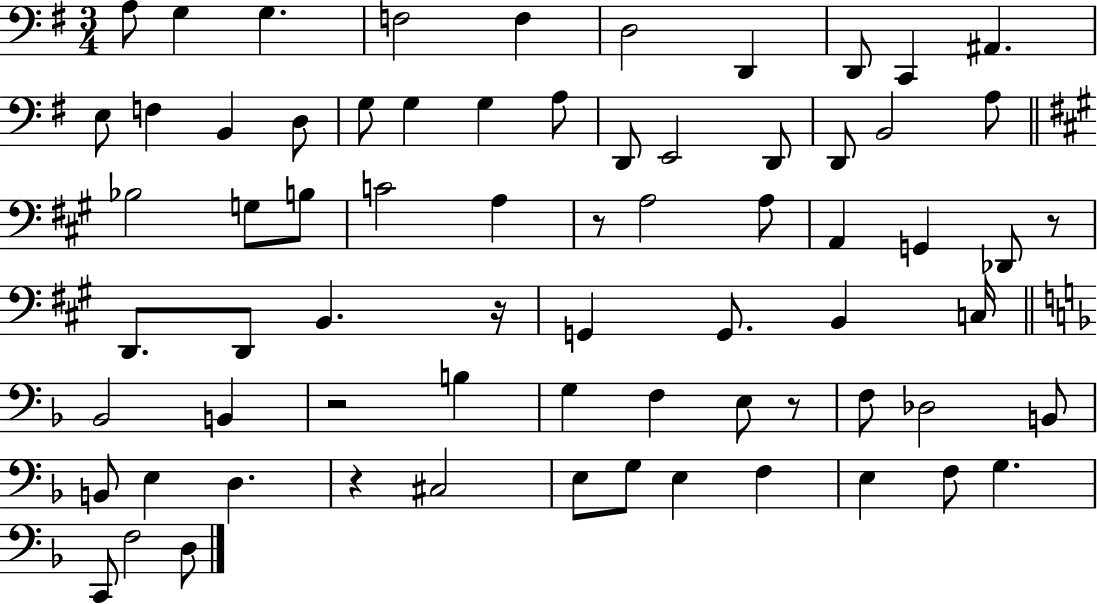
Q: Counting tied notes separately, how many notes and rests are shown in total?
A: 70